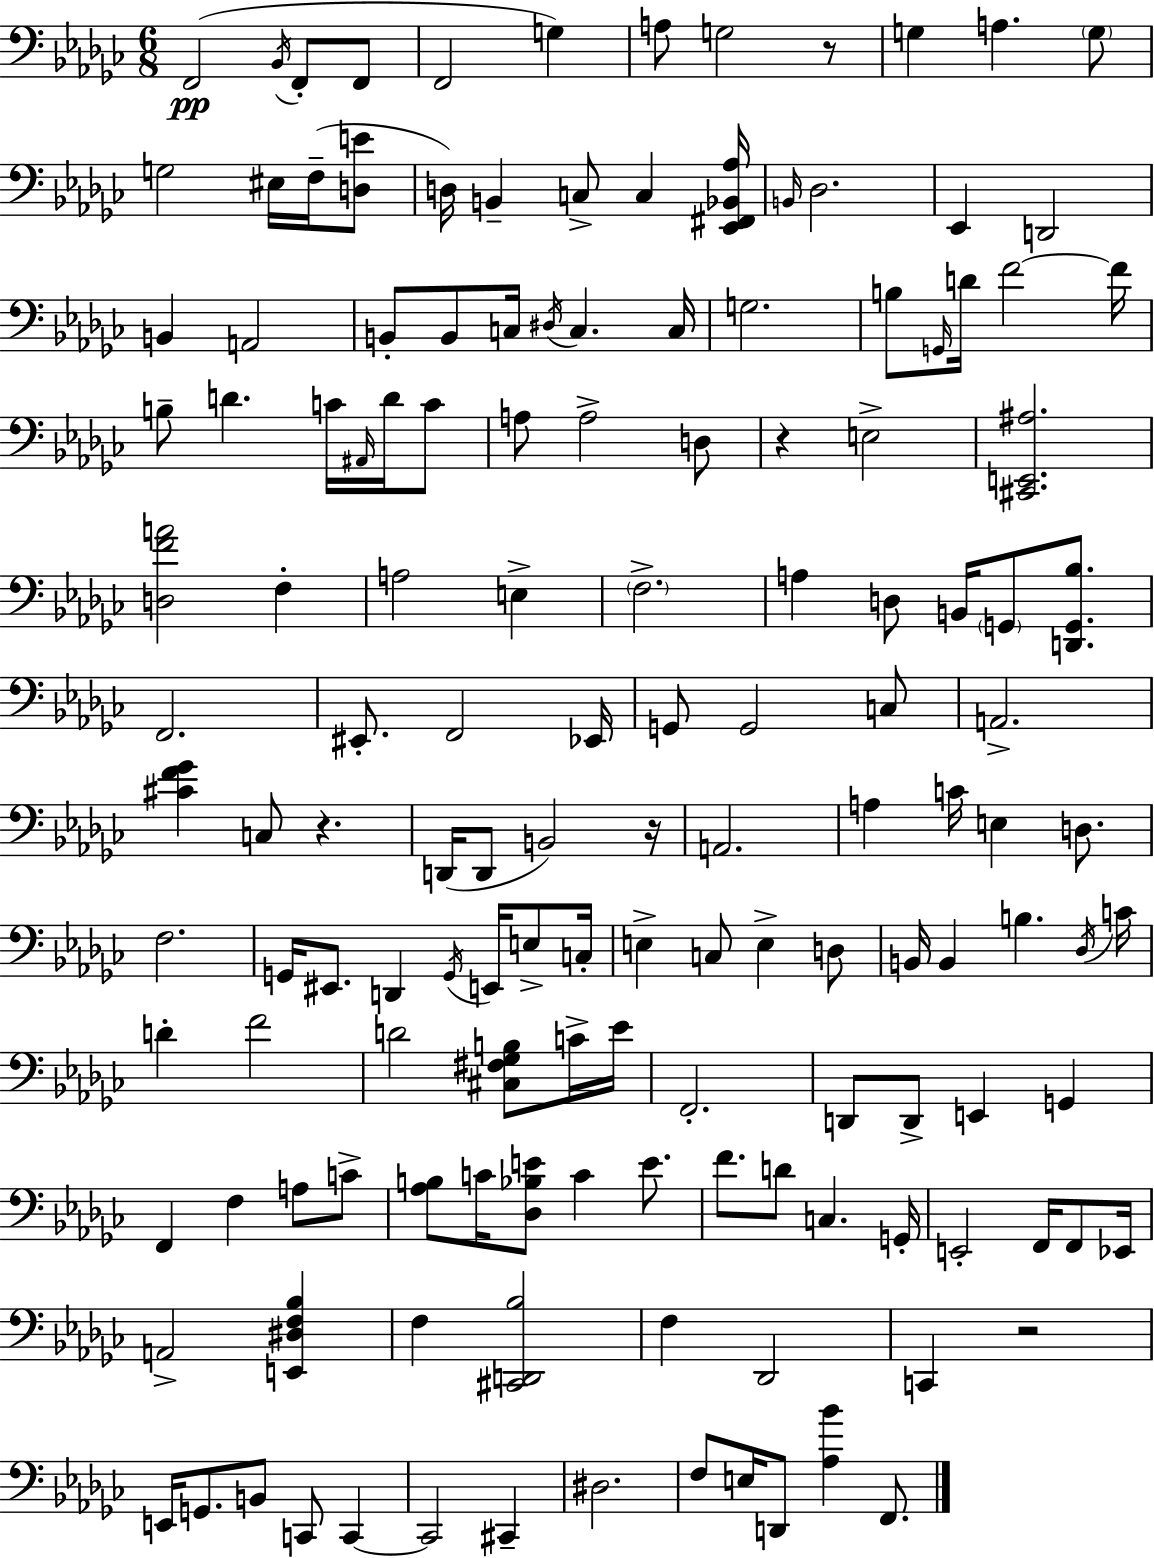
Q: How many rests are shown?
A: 5